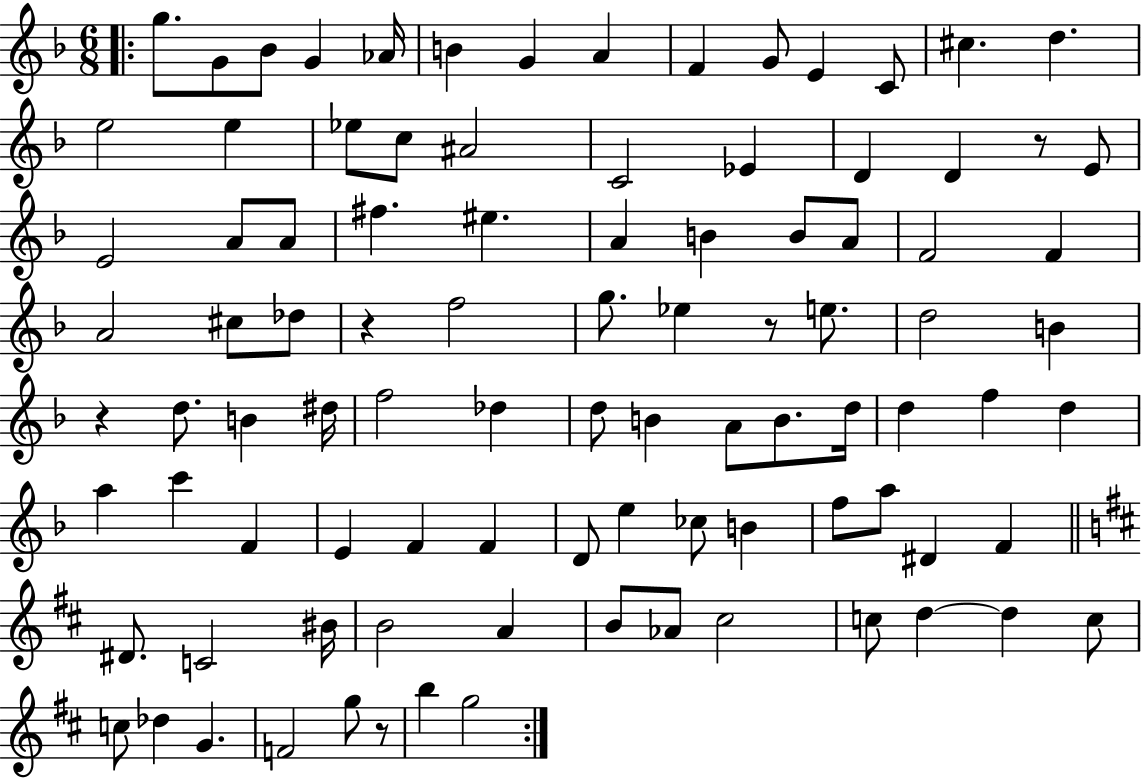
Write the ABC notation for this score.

X:1
T:
M:6/8
L:1/8
K:F
|: g3/2 G B G2 _A/2 | =B2 G2 A2 | F2 G E2 C | ^c3 d3 |
e4 e2 | _e c ^A4 | C4 _E2 | D2 D2 z E |
E4 A A | ^f3 ^e3 | A2 =B2 =B A | F4 F2 |
A4 ^c _d | z2 f4 | g3/2 _e2 z =e3/2 | d4 =B2 |
z2 d3/2 =B2 ^d/2 | f4 _d2 | d =B2 A =B3/2 d/2 | d2 f2 d2 |
a2 c'2 F2 | E2 F2 F2 | D e2 _c =B2 | f a ^D2 F2 ||
K:D
^D3/2 =C4 ^B/2 | B4 A2 | B _A c4 | =c d2- d2 =c |
=c _d2 G3 | =F4 g z | b2 g4 :|